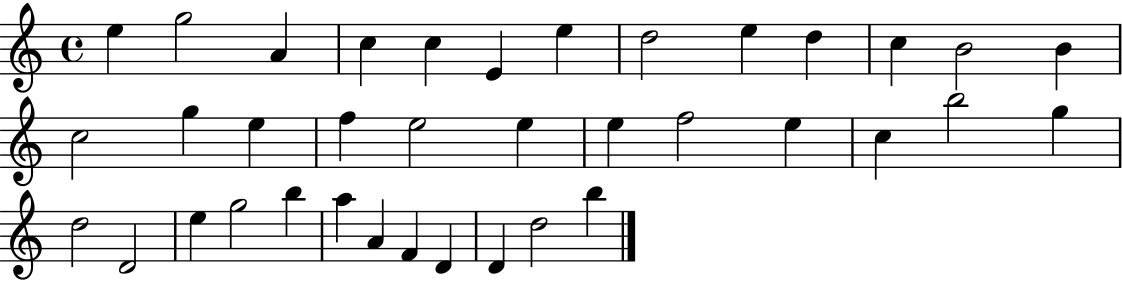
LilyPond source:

{
  \clef treble
  \time 4/4
  \defaultTimeSignature
  \key c \major
  e''4 g''2 a'4 | c''4 c''4 e'4 e''4 | d''2 e''4 d''4 | c''4 b'2 b'4 | \break c''2 g''4 e''4 | f''4 e''2 e''4 | e''4 f''2 e''4 | c''4 b''2 g''4 | \break d''2 d'2 | e''4 g''2 b''4 | a''4 a'4 f'4 d'4 | d'4 d''2 b''4 | \break \bar "|."
}